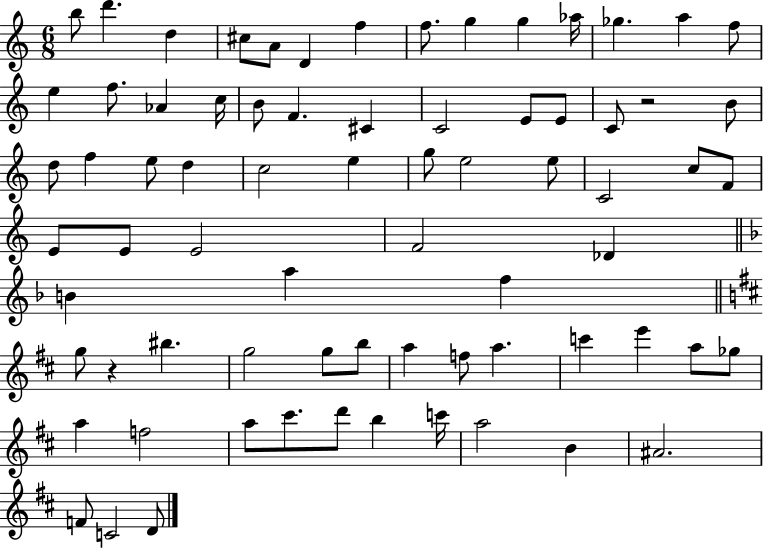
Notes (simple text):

B5/e D6/q. D5/q C#5/e A4/e D4/q F5/q F5/e. G5/q G5/q Ab5/s Gb5/q. A5/q F5/e E5/q F5/e. Ab4/q C5/s B4/e F4/q. C#4/q C4/h E4/e E4/e C4/e R/h B4/e D5/e F5/q E5/e D5/q C5/h E5/q G5/e E5/h E5/e C4/h C5/e F4/e E4/e E4/e E4/h F4/h Db4/q B4/q A5/q F5/q G5/e R/q B#5/q. G5/h G5/e B5/e A5/q F5/e A5/q. C6/q E6/q A5/e Gb5/e A5/q F5/h A5/e C#6/e. D6/e B5/q C6/s A5/h B4/q A#4/h. F4/e C4/h D4/e